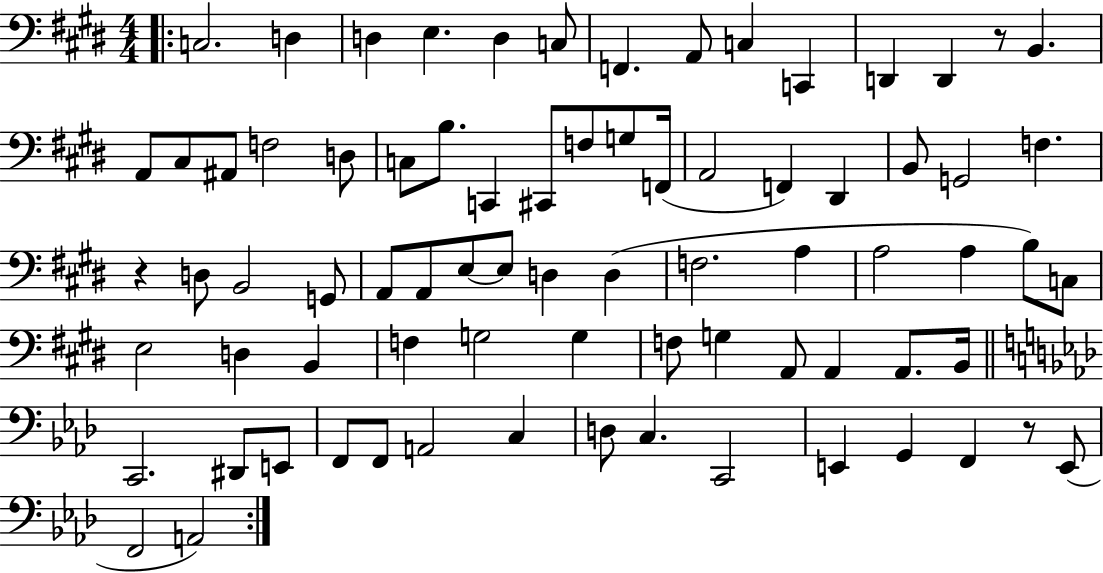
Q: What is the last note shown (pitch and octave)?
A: A2